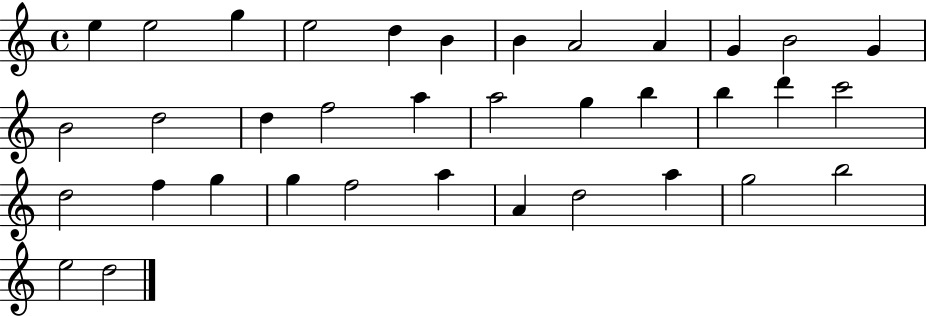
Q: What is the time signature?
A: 4/4